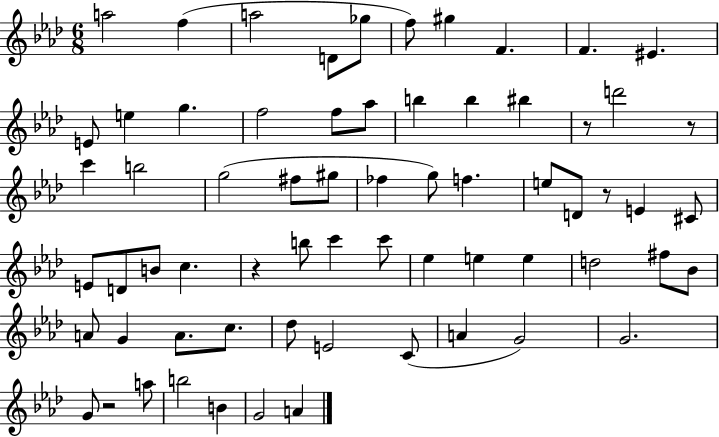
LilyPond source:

{
  \clef treble
  \numericTimeSignature
  \time 6/8
  \key aes \major
  a''2 f''4( | a''2 d'8 ges''8 | f''8) gis''4 f'4. | f'4. eis'4. | \break e'8 e''4 g''4. | f''2 f''8 aes''8 | b''4 b''4 bis''4 | r8 d'''2 r8 | \break c'''4 b''2 | g''2( fis''8 gis''8 | fes''4 g''8) f''4. | e''8 d'8 r8 e'4 cis'8 | \break e'8 d'8 b'8 c''4. | r4 b''8 c'''4 c'''8 | ees''4 e''4 e''4 | d''2 fis''8 bes'8 | \break a'8 g'4 a'8. c''8. | des''8 e'2 c'8( | a'4 g'2) | g'2. | \break g'8 r2 a''8 | b''2 b'4 | g'2 a'4 | \bar "|."
}